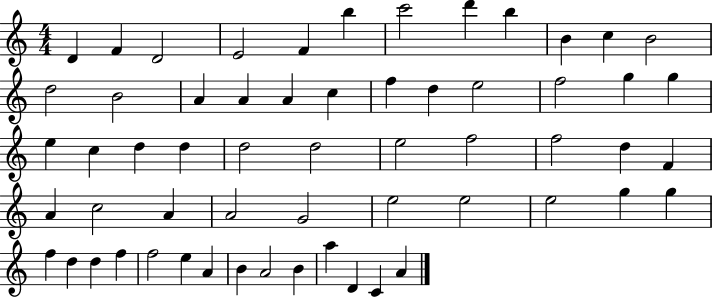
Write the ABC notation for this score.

X:1
T:
M:4/4
L:1/8
K:C
D2 F2 D4 | E4 F2 b2 | c'4 d'2 b2 | B2 c2 B4 |
d4 B4 | A2 A2 A2 c2 | f2 d2 e4 | f4 g2 g2 |
e2 c2 d2 d2 | d4 d4 | e4 f4 | f4 d2 F2 |
A2 c4 A2 | A4 G4 | e4 e4 | e4 g2 g2 |
f2 d2 d2 f2 | f4 e2 A2 | B2 A4 B2 | a2 D2 C2 A2 |]